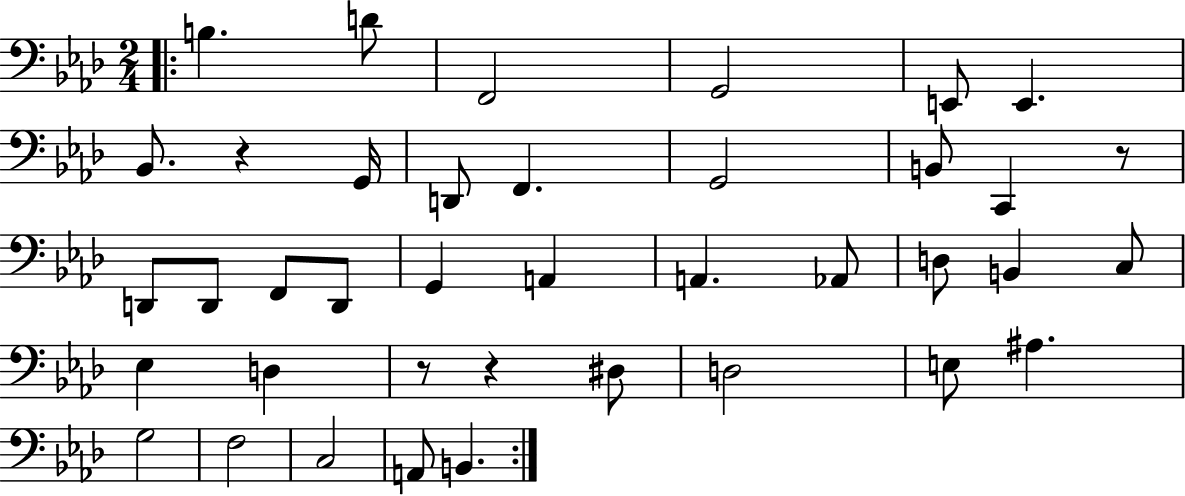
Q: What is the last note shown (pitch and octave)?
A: B2